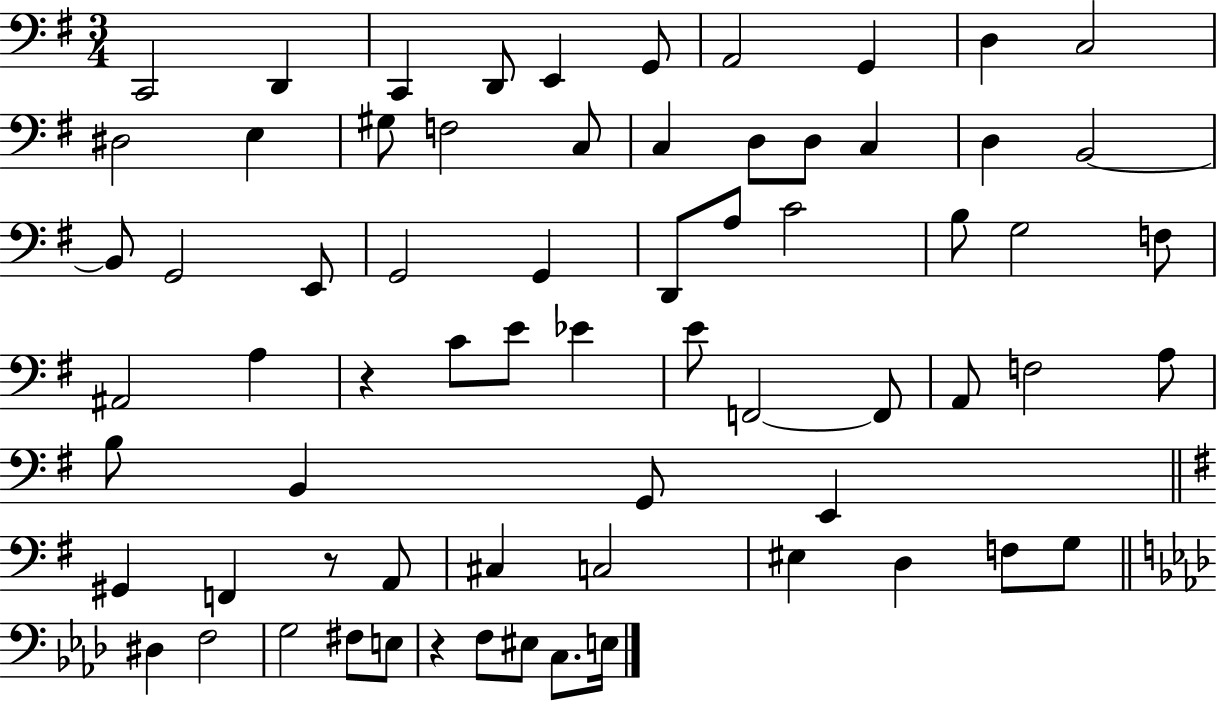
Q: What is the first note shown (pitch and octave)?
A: C2